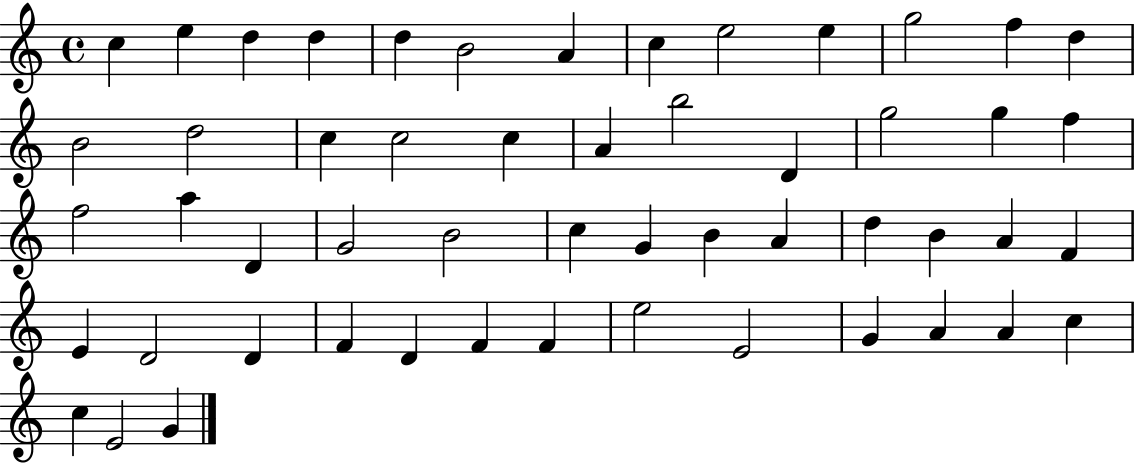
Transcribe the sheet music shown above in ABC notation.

X:1
T:
M:C
L:1/8
K:C
c2 e2 d2 d2 | d2 B4 A2 | c2 e4 e2 | g4 f2 d2 |
B4 d4 | c2 c4 c2 | A2 b4 D2 | g4 g2 f2 |
f4 a2 D2 | G4 B4 | c2 G2 B2 A2 | d2 B2 A2 F2 |
E2 D4 D2 | F2 D2 F2 F2 | e4 E4 | G2 A2 A2 c2 |
c2 E4 G2 |]